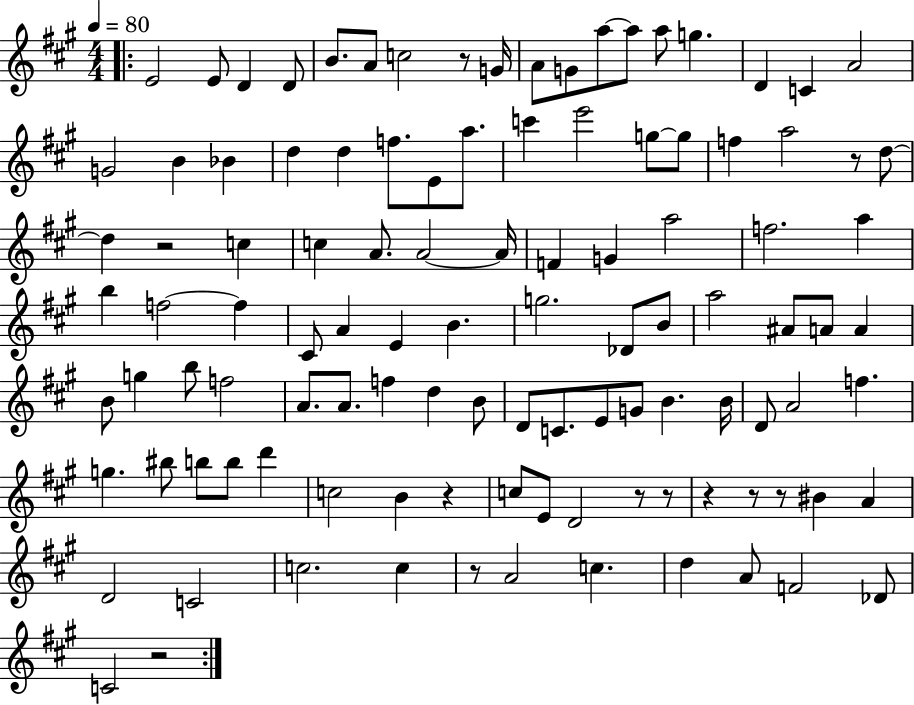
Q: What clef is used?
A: treble